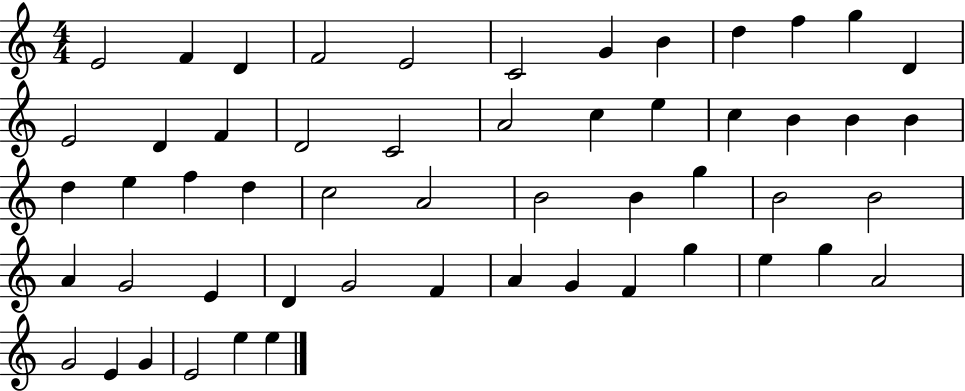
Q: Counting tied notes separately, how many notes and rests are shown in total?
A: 54